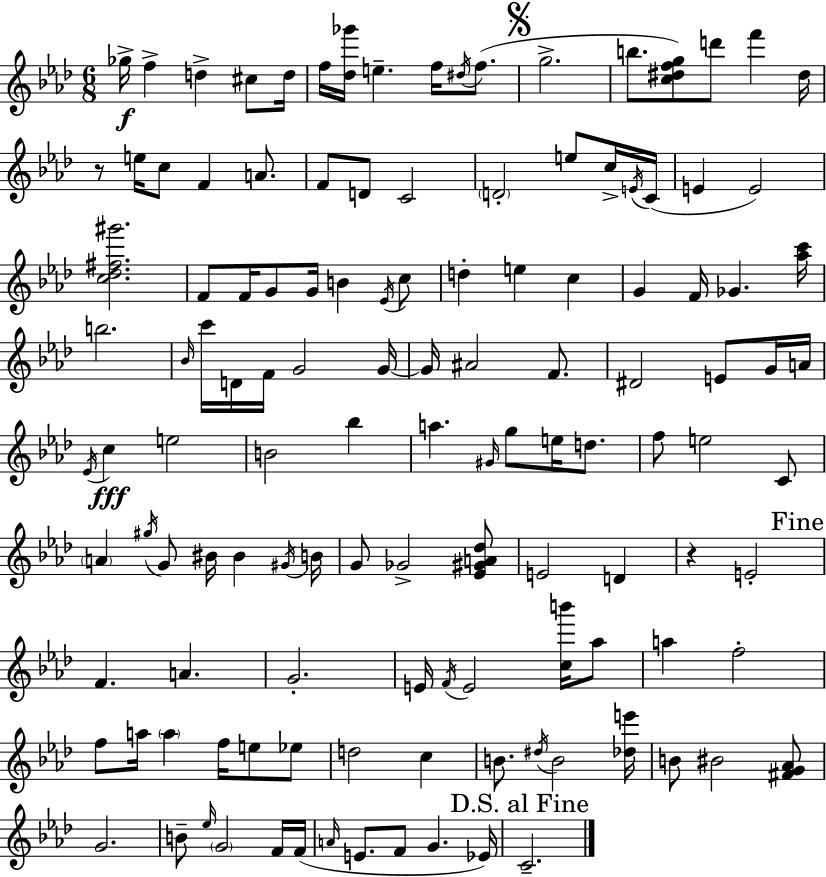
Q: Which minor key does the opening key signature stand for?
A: F minor